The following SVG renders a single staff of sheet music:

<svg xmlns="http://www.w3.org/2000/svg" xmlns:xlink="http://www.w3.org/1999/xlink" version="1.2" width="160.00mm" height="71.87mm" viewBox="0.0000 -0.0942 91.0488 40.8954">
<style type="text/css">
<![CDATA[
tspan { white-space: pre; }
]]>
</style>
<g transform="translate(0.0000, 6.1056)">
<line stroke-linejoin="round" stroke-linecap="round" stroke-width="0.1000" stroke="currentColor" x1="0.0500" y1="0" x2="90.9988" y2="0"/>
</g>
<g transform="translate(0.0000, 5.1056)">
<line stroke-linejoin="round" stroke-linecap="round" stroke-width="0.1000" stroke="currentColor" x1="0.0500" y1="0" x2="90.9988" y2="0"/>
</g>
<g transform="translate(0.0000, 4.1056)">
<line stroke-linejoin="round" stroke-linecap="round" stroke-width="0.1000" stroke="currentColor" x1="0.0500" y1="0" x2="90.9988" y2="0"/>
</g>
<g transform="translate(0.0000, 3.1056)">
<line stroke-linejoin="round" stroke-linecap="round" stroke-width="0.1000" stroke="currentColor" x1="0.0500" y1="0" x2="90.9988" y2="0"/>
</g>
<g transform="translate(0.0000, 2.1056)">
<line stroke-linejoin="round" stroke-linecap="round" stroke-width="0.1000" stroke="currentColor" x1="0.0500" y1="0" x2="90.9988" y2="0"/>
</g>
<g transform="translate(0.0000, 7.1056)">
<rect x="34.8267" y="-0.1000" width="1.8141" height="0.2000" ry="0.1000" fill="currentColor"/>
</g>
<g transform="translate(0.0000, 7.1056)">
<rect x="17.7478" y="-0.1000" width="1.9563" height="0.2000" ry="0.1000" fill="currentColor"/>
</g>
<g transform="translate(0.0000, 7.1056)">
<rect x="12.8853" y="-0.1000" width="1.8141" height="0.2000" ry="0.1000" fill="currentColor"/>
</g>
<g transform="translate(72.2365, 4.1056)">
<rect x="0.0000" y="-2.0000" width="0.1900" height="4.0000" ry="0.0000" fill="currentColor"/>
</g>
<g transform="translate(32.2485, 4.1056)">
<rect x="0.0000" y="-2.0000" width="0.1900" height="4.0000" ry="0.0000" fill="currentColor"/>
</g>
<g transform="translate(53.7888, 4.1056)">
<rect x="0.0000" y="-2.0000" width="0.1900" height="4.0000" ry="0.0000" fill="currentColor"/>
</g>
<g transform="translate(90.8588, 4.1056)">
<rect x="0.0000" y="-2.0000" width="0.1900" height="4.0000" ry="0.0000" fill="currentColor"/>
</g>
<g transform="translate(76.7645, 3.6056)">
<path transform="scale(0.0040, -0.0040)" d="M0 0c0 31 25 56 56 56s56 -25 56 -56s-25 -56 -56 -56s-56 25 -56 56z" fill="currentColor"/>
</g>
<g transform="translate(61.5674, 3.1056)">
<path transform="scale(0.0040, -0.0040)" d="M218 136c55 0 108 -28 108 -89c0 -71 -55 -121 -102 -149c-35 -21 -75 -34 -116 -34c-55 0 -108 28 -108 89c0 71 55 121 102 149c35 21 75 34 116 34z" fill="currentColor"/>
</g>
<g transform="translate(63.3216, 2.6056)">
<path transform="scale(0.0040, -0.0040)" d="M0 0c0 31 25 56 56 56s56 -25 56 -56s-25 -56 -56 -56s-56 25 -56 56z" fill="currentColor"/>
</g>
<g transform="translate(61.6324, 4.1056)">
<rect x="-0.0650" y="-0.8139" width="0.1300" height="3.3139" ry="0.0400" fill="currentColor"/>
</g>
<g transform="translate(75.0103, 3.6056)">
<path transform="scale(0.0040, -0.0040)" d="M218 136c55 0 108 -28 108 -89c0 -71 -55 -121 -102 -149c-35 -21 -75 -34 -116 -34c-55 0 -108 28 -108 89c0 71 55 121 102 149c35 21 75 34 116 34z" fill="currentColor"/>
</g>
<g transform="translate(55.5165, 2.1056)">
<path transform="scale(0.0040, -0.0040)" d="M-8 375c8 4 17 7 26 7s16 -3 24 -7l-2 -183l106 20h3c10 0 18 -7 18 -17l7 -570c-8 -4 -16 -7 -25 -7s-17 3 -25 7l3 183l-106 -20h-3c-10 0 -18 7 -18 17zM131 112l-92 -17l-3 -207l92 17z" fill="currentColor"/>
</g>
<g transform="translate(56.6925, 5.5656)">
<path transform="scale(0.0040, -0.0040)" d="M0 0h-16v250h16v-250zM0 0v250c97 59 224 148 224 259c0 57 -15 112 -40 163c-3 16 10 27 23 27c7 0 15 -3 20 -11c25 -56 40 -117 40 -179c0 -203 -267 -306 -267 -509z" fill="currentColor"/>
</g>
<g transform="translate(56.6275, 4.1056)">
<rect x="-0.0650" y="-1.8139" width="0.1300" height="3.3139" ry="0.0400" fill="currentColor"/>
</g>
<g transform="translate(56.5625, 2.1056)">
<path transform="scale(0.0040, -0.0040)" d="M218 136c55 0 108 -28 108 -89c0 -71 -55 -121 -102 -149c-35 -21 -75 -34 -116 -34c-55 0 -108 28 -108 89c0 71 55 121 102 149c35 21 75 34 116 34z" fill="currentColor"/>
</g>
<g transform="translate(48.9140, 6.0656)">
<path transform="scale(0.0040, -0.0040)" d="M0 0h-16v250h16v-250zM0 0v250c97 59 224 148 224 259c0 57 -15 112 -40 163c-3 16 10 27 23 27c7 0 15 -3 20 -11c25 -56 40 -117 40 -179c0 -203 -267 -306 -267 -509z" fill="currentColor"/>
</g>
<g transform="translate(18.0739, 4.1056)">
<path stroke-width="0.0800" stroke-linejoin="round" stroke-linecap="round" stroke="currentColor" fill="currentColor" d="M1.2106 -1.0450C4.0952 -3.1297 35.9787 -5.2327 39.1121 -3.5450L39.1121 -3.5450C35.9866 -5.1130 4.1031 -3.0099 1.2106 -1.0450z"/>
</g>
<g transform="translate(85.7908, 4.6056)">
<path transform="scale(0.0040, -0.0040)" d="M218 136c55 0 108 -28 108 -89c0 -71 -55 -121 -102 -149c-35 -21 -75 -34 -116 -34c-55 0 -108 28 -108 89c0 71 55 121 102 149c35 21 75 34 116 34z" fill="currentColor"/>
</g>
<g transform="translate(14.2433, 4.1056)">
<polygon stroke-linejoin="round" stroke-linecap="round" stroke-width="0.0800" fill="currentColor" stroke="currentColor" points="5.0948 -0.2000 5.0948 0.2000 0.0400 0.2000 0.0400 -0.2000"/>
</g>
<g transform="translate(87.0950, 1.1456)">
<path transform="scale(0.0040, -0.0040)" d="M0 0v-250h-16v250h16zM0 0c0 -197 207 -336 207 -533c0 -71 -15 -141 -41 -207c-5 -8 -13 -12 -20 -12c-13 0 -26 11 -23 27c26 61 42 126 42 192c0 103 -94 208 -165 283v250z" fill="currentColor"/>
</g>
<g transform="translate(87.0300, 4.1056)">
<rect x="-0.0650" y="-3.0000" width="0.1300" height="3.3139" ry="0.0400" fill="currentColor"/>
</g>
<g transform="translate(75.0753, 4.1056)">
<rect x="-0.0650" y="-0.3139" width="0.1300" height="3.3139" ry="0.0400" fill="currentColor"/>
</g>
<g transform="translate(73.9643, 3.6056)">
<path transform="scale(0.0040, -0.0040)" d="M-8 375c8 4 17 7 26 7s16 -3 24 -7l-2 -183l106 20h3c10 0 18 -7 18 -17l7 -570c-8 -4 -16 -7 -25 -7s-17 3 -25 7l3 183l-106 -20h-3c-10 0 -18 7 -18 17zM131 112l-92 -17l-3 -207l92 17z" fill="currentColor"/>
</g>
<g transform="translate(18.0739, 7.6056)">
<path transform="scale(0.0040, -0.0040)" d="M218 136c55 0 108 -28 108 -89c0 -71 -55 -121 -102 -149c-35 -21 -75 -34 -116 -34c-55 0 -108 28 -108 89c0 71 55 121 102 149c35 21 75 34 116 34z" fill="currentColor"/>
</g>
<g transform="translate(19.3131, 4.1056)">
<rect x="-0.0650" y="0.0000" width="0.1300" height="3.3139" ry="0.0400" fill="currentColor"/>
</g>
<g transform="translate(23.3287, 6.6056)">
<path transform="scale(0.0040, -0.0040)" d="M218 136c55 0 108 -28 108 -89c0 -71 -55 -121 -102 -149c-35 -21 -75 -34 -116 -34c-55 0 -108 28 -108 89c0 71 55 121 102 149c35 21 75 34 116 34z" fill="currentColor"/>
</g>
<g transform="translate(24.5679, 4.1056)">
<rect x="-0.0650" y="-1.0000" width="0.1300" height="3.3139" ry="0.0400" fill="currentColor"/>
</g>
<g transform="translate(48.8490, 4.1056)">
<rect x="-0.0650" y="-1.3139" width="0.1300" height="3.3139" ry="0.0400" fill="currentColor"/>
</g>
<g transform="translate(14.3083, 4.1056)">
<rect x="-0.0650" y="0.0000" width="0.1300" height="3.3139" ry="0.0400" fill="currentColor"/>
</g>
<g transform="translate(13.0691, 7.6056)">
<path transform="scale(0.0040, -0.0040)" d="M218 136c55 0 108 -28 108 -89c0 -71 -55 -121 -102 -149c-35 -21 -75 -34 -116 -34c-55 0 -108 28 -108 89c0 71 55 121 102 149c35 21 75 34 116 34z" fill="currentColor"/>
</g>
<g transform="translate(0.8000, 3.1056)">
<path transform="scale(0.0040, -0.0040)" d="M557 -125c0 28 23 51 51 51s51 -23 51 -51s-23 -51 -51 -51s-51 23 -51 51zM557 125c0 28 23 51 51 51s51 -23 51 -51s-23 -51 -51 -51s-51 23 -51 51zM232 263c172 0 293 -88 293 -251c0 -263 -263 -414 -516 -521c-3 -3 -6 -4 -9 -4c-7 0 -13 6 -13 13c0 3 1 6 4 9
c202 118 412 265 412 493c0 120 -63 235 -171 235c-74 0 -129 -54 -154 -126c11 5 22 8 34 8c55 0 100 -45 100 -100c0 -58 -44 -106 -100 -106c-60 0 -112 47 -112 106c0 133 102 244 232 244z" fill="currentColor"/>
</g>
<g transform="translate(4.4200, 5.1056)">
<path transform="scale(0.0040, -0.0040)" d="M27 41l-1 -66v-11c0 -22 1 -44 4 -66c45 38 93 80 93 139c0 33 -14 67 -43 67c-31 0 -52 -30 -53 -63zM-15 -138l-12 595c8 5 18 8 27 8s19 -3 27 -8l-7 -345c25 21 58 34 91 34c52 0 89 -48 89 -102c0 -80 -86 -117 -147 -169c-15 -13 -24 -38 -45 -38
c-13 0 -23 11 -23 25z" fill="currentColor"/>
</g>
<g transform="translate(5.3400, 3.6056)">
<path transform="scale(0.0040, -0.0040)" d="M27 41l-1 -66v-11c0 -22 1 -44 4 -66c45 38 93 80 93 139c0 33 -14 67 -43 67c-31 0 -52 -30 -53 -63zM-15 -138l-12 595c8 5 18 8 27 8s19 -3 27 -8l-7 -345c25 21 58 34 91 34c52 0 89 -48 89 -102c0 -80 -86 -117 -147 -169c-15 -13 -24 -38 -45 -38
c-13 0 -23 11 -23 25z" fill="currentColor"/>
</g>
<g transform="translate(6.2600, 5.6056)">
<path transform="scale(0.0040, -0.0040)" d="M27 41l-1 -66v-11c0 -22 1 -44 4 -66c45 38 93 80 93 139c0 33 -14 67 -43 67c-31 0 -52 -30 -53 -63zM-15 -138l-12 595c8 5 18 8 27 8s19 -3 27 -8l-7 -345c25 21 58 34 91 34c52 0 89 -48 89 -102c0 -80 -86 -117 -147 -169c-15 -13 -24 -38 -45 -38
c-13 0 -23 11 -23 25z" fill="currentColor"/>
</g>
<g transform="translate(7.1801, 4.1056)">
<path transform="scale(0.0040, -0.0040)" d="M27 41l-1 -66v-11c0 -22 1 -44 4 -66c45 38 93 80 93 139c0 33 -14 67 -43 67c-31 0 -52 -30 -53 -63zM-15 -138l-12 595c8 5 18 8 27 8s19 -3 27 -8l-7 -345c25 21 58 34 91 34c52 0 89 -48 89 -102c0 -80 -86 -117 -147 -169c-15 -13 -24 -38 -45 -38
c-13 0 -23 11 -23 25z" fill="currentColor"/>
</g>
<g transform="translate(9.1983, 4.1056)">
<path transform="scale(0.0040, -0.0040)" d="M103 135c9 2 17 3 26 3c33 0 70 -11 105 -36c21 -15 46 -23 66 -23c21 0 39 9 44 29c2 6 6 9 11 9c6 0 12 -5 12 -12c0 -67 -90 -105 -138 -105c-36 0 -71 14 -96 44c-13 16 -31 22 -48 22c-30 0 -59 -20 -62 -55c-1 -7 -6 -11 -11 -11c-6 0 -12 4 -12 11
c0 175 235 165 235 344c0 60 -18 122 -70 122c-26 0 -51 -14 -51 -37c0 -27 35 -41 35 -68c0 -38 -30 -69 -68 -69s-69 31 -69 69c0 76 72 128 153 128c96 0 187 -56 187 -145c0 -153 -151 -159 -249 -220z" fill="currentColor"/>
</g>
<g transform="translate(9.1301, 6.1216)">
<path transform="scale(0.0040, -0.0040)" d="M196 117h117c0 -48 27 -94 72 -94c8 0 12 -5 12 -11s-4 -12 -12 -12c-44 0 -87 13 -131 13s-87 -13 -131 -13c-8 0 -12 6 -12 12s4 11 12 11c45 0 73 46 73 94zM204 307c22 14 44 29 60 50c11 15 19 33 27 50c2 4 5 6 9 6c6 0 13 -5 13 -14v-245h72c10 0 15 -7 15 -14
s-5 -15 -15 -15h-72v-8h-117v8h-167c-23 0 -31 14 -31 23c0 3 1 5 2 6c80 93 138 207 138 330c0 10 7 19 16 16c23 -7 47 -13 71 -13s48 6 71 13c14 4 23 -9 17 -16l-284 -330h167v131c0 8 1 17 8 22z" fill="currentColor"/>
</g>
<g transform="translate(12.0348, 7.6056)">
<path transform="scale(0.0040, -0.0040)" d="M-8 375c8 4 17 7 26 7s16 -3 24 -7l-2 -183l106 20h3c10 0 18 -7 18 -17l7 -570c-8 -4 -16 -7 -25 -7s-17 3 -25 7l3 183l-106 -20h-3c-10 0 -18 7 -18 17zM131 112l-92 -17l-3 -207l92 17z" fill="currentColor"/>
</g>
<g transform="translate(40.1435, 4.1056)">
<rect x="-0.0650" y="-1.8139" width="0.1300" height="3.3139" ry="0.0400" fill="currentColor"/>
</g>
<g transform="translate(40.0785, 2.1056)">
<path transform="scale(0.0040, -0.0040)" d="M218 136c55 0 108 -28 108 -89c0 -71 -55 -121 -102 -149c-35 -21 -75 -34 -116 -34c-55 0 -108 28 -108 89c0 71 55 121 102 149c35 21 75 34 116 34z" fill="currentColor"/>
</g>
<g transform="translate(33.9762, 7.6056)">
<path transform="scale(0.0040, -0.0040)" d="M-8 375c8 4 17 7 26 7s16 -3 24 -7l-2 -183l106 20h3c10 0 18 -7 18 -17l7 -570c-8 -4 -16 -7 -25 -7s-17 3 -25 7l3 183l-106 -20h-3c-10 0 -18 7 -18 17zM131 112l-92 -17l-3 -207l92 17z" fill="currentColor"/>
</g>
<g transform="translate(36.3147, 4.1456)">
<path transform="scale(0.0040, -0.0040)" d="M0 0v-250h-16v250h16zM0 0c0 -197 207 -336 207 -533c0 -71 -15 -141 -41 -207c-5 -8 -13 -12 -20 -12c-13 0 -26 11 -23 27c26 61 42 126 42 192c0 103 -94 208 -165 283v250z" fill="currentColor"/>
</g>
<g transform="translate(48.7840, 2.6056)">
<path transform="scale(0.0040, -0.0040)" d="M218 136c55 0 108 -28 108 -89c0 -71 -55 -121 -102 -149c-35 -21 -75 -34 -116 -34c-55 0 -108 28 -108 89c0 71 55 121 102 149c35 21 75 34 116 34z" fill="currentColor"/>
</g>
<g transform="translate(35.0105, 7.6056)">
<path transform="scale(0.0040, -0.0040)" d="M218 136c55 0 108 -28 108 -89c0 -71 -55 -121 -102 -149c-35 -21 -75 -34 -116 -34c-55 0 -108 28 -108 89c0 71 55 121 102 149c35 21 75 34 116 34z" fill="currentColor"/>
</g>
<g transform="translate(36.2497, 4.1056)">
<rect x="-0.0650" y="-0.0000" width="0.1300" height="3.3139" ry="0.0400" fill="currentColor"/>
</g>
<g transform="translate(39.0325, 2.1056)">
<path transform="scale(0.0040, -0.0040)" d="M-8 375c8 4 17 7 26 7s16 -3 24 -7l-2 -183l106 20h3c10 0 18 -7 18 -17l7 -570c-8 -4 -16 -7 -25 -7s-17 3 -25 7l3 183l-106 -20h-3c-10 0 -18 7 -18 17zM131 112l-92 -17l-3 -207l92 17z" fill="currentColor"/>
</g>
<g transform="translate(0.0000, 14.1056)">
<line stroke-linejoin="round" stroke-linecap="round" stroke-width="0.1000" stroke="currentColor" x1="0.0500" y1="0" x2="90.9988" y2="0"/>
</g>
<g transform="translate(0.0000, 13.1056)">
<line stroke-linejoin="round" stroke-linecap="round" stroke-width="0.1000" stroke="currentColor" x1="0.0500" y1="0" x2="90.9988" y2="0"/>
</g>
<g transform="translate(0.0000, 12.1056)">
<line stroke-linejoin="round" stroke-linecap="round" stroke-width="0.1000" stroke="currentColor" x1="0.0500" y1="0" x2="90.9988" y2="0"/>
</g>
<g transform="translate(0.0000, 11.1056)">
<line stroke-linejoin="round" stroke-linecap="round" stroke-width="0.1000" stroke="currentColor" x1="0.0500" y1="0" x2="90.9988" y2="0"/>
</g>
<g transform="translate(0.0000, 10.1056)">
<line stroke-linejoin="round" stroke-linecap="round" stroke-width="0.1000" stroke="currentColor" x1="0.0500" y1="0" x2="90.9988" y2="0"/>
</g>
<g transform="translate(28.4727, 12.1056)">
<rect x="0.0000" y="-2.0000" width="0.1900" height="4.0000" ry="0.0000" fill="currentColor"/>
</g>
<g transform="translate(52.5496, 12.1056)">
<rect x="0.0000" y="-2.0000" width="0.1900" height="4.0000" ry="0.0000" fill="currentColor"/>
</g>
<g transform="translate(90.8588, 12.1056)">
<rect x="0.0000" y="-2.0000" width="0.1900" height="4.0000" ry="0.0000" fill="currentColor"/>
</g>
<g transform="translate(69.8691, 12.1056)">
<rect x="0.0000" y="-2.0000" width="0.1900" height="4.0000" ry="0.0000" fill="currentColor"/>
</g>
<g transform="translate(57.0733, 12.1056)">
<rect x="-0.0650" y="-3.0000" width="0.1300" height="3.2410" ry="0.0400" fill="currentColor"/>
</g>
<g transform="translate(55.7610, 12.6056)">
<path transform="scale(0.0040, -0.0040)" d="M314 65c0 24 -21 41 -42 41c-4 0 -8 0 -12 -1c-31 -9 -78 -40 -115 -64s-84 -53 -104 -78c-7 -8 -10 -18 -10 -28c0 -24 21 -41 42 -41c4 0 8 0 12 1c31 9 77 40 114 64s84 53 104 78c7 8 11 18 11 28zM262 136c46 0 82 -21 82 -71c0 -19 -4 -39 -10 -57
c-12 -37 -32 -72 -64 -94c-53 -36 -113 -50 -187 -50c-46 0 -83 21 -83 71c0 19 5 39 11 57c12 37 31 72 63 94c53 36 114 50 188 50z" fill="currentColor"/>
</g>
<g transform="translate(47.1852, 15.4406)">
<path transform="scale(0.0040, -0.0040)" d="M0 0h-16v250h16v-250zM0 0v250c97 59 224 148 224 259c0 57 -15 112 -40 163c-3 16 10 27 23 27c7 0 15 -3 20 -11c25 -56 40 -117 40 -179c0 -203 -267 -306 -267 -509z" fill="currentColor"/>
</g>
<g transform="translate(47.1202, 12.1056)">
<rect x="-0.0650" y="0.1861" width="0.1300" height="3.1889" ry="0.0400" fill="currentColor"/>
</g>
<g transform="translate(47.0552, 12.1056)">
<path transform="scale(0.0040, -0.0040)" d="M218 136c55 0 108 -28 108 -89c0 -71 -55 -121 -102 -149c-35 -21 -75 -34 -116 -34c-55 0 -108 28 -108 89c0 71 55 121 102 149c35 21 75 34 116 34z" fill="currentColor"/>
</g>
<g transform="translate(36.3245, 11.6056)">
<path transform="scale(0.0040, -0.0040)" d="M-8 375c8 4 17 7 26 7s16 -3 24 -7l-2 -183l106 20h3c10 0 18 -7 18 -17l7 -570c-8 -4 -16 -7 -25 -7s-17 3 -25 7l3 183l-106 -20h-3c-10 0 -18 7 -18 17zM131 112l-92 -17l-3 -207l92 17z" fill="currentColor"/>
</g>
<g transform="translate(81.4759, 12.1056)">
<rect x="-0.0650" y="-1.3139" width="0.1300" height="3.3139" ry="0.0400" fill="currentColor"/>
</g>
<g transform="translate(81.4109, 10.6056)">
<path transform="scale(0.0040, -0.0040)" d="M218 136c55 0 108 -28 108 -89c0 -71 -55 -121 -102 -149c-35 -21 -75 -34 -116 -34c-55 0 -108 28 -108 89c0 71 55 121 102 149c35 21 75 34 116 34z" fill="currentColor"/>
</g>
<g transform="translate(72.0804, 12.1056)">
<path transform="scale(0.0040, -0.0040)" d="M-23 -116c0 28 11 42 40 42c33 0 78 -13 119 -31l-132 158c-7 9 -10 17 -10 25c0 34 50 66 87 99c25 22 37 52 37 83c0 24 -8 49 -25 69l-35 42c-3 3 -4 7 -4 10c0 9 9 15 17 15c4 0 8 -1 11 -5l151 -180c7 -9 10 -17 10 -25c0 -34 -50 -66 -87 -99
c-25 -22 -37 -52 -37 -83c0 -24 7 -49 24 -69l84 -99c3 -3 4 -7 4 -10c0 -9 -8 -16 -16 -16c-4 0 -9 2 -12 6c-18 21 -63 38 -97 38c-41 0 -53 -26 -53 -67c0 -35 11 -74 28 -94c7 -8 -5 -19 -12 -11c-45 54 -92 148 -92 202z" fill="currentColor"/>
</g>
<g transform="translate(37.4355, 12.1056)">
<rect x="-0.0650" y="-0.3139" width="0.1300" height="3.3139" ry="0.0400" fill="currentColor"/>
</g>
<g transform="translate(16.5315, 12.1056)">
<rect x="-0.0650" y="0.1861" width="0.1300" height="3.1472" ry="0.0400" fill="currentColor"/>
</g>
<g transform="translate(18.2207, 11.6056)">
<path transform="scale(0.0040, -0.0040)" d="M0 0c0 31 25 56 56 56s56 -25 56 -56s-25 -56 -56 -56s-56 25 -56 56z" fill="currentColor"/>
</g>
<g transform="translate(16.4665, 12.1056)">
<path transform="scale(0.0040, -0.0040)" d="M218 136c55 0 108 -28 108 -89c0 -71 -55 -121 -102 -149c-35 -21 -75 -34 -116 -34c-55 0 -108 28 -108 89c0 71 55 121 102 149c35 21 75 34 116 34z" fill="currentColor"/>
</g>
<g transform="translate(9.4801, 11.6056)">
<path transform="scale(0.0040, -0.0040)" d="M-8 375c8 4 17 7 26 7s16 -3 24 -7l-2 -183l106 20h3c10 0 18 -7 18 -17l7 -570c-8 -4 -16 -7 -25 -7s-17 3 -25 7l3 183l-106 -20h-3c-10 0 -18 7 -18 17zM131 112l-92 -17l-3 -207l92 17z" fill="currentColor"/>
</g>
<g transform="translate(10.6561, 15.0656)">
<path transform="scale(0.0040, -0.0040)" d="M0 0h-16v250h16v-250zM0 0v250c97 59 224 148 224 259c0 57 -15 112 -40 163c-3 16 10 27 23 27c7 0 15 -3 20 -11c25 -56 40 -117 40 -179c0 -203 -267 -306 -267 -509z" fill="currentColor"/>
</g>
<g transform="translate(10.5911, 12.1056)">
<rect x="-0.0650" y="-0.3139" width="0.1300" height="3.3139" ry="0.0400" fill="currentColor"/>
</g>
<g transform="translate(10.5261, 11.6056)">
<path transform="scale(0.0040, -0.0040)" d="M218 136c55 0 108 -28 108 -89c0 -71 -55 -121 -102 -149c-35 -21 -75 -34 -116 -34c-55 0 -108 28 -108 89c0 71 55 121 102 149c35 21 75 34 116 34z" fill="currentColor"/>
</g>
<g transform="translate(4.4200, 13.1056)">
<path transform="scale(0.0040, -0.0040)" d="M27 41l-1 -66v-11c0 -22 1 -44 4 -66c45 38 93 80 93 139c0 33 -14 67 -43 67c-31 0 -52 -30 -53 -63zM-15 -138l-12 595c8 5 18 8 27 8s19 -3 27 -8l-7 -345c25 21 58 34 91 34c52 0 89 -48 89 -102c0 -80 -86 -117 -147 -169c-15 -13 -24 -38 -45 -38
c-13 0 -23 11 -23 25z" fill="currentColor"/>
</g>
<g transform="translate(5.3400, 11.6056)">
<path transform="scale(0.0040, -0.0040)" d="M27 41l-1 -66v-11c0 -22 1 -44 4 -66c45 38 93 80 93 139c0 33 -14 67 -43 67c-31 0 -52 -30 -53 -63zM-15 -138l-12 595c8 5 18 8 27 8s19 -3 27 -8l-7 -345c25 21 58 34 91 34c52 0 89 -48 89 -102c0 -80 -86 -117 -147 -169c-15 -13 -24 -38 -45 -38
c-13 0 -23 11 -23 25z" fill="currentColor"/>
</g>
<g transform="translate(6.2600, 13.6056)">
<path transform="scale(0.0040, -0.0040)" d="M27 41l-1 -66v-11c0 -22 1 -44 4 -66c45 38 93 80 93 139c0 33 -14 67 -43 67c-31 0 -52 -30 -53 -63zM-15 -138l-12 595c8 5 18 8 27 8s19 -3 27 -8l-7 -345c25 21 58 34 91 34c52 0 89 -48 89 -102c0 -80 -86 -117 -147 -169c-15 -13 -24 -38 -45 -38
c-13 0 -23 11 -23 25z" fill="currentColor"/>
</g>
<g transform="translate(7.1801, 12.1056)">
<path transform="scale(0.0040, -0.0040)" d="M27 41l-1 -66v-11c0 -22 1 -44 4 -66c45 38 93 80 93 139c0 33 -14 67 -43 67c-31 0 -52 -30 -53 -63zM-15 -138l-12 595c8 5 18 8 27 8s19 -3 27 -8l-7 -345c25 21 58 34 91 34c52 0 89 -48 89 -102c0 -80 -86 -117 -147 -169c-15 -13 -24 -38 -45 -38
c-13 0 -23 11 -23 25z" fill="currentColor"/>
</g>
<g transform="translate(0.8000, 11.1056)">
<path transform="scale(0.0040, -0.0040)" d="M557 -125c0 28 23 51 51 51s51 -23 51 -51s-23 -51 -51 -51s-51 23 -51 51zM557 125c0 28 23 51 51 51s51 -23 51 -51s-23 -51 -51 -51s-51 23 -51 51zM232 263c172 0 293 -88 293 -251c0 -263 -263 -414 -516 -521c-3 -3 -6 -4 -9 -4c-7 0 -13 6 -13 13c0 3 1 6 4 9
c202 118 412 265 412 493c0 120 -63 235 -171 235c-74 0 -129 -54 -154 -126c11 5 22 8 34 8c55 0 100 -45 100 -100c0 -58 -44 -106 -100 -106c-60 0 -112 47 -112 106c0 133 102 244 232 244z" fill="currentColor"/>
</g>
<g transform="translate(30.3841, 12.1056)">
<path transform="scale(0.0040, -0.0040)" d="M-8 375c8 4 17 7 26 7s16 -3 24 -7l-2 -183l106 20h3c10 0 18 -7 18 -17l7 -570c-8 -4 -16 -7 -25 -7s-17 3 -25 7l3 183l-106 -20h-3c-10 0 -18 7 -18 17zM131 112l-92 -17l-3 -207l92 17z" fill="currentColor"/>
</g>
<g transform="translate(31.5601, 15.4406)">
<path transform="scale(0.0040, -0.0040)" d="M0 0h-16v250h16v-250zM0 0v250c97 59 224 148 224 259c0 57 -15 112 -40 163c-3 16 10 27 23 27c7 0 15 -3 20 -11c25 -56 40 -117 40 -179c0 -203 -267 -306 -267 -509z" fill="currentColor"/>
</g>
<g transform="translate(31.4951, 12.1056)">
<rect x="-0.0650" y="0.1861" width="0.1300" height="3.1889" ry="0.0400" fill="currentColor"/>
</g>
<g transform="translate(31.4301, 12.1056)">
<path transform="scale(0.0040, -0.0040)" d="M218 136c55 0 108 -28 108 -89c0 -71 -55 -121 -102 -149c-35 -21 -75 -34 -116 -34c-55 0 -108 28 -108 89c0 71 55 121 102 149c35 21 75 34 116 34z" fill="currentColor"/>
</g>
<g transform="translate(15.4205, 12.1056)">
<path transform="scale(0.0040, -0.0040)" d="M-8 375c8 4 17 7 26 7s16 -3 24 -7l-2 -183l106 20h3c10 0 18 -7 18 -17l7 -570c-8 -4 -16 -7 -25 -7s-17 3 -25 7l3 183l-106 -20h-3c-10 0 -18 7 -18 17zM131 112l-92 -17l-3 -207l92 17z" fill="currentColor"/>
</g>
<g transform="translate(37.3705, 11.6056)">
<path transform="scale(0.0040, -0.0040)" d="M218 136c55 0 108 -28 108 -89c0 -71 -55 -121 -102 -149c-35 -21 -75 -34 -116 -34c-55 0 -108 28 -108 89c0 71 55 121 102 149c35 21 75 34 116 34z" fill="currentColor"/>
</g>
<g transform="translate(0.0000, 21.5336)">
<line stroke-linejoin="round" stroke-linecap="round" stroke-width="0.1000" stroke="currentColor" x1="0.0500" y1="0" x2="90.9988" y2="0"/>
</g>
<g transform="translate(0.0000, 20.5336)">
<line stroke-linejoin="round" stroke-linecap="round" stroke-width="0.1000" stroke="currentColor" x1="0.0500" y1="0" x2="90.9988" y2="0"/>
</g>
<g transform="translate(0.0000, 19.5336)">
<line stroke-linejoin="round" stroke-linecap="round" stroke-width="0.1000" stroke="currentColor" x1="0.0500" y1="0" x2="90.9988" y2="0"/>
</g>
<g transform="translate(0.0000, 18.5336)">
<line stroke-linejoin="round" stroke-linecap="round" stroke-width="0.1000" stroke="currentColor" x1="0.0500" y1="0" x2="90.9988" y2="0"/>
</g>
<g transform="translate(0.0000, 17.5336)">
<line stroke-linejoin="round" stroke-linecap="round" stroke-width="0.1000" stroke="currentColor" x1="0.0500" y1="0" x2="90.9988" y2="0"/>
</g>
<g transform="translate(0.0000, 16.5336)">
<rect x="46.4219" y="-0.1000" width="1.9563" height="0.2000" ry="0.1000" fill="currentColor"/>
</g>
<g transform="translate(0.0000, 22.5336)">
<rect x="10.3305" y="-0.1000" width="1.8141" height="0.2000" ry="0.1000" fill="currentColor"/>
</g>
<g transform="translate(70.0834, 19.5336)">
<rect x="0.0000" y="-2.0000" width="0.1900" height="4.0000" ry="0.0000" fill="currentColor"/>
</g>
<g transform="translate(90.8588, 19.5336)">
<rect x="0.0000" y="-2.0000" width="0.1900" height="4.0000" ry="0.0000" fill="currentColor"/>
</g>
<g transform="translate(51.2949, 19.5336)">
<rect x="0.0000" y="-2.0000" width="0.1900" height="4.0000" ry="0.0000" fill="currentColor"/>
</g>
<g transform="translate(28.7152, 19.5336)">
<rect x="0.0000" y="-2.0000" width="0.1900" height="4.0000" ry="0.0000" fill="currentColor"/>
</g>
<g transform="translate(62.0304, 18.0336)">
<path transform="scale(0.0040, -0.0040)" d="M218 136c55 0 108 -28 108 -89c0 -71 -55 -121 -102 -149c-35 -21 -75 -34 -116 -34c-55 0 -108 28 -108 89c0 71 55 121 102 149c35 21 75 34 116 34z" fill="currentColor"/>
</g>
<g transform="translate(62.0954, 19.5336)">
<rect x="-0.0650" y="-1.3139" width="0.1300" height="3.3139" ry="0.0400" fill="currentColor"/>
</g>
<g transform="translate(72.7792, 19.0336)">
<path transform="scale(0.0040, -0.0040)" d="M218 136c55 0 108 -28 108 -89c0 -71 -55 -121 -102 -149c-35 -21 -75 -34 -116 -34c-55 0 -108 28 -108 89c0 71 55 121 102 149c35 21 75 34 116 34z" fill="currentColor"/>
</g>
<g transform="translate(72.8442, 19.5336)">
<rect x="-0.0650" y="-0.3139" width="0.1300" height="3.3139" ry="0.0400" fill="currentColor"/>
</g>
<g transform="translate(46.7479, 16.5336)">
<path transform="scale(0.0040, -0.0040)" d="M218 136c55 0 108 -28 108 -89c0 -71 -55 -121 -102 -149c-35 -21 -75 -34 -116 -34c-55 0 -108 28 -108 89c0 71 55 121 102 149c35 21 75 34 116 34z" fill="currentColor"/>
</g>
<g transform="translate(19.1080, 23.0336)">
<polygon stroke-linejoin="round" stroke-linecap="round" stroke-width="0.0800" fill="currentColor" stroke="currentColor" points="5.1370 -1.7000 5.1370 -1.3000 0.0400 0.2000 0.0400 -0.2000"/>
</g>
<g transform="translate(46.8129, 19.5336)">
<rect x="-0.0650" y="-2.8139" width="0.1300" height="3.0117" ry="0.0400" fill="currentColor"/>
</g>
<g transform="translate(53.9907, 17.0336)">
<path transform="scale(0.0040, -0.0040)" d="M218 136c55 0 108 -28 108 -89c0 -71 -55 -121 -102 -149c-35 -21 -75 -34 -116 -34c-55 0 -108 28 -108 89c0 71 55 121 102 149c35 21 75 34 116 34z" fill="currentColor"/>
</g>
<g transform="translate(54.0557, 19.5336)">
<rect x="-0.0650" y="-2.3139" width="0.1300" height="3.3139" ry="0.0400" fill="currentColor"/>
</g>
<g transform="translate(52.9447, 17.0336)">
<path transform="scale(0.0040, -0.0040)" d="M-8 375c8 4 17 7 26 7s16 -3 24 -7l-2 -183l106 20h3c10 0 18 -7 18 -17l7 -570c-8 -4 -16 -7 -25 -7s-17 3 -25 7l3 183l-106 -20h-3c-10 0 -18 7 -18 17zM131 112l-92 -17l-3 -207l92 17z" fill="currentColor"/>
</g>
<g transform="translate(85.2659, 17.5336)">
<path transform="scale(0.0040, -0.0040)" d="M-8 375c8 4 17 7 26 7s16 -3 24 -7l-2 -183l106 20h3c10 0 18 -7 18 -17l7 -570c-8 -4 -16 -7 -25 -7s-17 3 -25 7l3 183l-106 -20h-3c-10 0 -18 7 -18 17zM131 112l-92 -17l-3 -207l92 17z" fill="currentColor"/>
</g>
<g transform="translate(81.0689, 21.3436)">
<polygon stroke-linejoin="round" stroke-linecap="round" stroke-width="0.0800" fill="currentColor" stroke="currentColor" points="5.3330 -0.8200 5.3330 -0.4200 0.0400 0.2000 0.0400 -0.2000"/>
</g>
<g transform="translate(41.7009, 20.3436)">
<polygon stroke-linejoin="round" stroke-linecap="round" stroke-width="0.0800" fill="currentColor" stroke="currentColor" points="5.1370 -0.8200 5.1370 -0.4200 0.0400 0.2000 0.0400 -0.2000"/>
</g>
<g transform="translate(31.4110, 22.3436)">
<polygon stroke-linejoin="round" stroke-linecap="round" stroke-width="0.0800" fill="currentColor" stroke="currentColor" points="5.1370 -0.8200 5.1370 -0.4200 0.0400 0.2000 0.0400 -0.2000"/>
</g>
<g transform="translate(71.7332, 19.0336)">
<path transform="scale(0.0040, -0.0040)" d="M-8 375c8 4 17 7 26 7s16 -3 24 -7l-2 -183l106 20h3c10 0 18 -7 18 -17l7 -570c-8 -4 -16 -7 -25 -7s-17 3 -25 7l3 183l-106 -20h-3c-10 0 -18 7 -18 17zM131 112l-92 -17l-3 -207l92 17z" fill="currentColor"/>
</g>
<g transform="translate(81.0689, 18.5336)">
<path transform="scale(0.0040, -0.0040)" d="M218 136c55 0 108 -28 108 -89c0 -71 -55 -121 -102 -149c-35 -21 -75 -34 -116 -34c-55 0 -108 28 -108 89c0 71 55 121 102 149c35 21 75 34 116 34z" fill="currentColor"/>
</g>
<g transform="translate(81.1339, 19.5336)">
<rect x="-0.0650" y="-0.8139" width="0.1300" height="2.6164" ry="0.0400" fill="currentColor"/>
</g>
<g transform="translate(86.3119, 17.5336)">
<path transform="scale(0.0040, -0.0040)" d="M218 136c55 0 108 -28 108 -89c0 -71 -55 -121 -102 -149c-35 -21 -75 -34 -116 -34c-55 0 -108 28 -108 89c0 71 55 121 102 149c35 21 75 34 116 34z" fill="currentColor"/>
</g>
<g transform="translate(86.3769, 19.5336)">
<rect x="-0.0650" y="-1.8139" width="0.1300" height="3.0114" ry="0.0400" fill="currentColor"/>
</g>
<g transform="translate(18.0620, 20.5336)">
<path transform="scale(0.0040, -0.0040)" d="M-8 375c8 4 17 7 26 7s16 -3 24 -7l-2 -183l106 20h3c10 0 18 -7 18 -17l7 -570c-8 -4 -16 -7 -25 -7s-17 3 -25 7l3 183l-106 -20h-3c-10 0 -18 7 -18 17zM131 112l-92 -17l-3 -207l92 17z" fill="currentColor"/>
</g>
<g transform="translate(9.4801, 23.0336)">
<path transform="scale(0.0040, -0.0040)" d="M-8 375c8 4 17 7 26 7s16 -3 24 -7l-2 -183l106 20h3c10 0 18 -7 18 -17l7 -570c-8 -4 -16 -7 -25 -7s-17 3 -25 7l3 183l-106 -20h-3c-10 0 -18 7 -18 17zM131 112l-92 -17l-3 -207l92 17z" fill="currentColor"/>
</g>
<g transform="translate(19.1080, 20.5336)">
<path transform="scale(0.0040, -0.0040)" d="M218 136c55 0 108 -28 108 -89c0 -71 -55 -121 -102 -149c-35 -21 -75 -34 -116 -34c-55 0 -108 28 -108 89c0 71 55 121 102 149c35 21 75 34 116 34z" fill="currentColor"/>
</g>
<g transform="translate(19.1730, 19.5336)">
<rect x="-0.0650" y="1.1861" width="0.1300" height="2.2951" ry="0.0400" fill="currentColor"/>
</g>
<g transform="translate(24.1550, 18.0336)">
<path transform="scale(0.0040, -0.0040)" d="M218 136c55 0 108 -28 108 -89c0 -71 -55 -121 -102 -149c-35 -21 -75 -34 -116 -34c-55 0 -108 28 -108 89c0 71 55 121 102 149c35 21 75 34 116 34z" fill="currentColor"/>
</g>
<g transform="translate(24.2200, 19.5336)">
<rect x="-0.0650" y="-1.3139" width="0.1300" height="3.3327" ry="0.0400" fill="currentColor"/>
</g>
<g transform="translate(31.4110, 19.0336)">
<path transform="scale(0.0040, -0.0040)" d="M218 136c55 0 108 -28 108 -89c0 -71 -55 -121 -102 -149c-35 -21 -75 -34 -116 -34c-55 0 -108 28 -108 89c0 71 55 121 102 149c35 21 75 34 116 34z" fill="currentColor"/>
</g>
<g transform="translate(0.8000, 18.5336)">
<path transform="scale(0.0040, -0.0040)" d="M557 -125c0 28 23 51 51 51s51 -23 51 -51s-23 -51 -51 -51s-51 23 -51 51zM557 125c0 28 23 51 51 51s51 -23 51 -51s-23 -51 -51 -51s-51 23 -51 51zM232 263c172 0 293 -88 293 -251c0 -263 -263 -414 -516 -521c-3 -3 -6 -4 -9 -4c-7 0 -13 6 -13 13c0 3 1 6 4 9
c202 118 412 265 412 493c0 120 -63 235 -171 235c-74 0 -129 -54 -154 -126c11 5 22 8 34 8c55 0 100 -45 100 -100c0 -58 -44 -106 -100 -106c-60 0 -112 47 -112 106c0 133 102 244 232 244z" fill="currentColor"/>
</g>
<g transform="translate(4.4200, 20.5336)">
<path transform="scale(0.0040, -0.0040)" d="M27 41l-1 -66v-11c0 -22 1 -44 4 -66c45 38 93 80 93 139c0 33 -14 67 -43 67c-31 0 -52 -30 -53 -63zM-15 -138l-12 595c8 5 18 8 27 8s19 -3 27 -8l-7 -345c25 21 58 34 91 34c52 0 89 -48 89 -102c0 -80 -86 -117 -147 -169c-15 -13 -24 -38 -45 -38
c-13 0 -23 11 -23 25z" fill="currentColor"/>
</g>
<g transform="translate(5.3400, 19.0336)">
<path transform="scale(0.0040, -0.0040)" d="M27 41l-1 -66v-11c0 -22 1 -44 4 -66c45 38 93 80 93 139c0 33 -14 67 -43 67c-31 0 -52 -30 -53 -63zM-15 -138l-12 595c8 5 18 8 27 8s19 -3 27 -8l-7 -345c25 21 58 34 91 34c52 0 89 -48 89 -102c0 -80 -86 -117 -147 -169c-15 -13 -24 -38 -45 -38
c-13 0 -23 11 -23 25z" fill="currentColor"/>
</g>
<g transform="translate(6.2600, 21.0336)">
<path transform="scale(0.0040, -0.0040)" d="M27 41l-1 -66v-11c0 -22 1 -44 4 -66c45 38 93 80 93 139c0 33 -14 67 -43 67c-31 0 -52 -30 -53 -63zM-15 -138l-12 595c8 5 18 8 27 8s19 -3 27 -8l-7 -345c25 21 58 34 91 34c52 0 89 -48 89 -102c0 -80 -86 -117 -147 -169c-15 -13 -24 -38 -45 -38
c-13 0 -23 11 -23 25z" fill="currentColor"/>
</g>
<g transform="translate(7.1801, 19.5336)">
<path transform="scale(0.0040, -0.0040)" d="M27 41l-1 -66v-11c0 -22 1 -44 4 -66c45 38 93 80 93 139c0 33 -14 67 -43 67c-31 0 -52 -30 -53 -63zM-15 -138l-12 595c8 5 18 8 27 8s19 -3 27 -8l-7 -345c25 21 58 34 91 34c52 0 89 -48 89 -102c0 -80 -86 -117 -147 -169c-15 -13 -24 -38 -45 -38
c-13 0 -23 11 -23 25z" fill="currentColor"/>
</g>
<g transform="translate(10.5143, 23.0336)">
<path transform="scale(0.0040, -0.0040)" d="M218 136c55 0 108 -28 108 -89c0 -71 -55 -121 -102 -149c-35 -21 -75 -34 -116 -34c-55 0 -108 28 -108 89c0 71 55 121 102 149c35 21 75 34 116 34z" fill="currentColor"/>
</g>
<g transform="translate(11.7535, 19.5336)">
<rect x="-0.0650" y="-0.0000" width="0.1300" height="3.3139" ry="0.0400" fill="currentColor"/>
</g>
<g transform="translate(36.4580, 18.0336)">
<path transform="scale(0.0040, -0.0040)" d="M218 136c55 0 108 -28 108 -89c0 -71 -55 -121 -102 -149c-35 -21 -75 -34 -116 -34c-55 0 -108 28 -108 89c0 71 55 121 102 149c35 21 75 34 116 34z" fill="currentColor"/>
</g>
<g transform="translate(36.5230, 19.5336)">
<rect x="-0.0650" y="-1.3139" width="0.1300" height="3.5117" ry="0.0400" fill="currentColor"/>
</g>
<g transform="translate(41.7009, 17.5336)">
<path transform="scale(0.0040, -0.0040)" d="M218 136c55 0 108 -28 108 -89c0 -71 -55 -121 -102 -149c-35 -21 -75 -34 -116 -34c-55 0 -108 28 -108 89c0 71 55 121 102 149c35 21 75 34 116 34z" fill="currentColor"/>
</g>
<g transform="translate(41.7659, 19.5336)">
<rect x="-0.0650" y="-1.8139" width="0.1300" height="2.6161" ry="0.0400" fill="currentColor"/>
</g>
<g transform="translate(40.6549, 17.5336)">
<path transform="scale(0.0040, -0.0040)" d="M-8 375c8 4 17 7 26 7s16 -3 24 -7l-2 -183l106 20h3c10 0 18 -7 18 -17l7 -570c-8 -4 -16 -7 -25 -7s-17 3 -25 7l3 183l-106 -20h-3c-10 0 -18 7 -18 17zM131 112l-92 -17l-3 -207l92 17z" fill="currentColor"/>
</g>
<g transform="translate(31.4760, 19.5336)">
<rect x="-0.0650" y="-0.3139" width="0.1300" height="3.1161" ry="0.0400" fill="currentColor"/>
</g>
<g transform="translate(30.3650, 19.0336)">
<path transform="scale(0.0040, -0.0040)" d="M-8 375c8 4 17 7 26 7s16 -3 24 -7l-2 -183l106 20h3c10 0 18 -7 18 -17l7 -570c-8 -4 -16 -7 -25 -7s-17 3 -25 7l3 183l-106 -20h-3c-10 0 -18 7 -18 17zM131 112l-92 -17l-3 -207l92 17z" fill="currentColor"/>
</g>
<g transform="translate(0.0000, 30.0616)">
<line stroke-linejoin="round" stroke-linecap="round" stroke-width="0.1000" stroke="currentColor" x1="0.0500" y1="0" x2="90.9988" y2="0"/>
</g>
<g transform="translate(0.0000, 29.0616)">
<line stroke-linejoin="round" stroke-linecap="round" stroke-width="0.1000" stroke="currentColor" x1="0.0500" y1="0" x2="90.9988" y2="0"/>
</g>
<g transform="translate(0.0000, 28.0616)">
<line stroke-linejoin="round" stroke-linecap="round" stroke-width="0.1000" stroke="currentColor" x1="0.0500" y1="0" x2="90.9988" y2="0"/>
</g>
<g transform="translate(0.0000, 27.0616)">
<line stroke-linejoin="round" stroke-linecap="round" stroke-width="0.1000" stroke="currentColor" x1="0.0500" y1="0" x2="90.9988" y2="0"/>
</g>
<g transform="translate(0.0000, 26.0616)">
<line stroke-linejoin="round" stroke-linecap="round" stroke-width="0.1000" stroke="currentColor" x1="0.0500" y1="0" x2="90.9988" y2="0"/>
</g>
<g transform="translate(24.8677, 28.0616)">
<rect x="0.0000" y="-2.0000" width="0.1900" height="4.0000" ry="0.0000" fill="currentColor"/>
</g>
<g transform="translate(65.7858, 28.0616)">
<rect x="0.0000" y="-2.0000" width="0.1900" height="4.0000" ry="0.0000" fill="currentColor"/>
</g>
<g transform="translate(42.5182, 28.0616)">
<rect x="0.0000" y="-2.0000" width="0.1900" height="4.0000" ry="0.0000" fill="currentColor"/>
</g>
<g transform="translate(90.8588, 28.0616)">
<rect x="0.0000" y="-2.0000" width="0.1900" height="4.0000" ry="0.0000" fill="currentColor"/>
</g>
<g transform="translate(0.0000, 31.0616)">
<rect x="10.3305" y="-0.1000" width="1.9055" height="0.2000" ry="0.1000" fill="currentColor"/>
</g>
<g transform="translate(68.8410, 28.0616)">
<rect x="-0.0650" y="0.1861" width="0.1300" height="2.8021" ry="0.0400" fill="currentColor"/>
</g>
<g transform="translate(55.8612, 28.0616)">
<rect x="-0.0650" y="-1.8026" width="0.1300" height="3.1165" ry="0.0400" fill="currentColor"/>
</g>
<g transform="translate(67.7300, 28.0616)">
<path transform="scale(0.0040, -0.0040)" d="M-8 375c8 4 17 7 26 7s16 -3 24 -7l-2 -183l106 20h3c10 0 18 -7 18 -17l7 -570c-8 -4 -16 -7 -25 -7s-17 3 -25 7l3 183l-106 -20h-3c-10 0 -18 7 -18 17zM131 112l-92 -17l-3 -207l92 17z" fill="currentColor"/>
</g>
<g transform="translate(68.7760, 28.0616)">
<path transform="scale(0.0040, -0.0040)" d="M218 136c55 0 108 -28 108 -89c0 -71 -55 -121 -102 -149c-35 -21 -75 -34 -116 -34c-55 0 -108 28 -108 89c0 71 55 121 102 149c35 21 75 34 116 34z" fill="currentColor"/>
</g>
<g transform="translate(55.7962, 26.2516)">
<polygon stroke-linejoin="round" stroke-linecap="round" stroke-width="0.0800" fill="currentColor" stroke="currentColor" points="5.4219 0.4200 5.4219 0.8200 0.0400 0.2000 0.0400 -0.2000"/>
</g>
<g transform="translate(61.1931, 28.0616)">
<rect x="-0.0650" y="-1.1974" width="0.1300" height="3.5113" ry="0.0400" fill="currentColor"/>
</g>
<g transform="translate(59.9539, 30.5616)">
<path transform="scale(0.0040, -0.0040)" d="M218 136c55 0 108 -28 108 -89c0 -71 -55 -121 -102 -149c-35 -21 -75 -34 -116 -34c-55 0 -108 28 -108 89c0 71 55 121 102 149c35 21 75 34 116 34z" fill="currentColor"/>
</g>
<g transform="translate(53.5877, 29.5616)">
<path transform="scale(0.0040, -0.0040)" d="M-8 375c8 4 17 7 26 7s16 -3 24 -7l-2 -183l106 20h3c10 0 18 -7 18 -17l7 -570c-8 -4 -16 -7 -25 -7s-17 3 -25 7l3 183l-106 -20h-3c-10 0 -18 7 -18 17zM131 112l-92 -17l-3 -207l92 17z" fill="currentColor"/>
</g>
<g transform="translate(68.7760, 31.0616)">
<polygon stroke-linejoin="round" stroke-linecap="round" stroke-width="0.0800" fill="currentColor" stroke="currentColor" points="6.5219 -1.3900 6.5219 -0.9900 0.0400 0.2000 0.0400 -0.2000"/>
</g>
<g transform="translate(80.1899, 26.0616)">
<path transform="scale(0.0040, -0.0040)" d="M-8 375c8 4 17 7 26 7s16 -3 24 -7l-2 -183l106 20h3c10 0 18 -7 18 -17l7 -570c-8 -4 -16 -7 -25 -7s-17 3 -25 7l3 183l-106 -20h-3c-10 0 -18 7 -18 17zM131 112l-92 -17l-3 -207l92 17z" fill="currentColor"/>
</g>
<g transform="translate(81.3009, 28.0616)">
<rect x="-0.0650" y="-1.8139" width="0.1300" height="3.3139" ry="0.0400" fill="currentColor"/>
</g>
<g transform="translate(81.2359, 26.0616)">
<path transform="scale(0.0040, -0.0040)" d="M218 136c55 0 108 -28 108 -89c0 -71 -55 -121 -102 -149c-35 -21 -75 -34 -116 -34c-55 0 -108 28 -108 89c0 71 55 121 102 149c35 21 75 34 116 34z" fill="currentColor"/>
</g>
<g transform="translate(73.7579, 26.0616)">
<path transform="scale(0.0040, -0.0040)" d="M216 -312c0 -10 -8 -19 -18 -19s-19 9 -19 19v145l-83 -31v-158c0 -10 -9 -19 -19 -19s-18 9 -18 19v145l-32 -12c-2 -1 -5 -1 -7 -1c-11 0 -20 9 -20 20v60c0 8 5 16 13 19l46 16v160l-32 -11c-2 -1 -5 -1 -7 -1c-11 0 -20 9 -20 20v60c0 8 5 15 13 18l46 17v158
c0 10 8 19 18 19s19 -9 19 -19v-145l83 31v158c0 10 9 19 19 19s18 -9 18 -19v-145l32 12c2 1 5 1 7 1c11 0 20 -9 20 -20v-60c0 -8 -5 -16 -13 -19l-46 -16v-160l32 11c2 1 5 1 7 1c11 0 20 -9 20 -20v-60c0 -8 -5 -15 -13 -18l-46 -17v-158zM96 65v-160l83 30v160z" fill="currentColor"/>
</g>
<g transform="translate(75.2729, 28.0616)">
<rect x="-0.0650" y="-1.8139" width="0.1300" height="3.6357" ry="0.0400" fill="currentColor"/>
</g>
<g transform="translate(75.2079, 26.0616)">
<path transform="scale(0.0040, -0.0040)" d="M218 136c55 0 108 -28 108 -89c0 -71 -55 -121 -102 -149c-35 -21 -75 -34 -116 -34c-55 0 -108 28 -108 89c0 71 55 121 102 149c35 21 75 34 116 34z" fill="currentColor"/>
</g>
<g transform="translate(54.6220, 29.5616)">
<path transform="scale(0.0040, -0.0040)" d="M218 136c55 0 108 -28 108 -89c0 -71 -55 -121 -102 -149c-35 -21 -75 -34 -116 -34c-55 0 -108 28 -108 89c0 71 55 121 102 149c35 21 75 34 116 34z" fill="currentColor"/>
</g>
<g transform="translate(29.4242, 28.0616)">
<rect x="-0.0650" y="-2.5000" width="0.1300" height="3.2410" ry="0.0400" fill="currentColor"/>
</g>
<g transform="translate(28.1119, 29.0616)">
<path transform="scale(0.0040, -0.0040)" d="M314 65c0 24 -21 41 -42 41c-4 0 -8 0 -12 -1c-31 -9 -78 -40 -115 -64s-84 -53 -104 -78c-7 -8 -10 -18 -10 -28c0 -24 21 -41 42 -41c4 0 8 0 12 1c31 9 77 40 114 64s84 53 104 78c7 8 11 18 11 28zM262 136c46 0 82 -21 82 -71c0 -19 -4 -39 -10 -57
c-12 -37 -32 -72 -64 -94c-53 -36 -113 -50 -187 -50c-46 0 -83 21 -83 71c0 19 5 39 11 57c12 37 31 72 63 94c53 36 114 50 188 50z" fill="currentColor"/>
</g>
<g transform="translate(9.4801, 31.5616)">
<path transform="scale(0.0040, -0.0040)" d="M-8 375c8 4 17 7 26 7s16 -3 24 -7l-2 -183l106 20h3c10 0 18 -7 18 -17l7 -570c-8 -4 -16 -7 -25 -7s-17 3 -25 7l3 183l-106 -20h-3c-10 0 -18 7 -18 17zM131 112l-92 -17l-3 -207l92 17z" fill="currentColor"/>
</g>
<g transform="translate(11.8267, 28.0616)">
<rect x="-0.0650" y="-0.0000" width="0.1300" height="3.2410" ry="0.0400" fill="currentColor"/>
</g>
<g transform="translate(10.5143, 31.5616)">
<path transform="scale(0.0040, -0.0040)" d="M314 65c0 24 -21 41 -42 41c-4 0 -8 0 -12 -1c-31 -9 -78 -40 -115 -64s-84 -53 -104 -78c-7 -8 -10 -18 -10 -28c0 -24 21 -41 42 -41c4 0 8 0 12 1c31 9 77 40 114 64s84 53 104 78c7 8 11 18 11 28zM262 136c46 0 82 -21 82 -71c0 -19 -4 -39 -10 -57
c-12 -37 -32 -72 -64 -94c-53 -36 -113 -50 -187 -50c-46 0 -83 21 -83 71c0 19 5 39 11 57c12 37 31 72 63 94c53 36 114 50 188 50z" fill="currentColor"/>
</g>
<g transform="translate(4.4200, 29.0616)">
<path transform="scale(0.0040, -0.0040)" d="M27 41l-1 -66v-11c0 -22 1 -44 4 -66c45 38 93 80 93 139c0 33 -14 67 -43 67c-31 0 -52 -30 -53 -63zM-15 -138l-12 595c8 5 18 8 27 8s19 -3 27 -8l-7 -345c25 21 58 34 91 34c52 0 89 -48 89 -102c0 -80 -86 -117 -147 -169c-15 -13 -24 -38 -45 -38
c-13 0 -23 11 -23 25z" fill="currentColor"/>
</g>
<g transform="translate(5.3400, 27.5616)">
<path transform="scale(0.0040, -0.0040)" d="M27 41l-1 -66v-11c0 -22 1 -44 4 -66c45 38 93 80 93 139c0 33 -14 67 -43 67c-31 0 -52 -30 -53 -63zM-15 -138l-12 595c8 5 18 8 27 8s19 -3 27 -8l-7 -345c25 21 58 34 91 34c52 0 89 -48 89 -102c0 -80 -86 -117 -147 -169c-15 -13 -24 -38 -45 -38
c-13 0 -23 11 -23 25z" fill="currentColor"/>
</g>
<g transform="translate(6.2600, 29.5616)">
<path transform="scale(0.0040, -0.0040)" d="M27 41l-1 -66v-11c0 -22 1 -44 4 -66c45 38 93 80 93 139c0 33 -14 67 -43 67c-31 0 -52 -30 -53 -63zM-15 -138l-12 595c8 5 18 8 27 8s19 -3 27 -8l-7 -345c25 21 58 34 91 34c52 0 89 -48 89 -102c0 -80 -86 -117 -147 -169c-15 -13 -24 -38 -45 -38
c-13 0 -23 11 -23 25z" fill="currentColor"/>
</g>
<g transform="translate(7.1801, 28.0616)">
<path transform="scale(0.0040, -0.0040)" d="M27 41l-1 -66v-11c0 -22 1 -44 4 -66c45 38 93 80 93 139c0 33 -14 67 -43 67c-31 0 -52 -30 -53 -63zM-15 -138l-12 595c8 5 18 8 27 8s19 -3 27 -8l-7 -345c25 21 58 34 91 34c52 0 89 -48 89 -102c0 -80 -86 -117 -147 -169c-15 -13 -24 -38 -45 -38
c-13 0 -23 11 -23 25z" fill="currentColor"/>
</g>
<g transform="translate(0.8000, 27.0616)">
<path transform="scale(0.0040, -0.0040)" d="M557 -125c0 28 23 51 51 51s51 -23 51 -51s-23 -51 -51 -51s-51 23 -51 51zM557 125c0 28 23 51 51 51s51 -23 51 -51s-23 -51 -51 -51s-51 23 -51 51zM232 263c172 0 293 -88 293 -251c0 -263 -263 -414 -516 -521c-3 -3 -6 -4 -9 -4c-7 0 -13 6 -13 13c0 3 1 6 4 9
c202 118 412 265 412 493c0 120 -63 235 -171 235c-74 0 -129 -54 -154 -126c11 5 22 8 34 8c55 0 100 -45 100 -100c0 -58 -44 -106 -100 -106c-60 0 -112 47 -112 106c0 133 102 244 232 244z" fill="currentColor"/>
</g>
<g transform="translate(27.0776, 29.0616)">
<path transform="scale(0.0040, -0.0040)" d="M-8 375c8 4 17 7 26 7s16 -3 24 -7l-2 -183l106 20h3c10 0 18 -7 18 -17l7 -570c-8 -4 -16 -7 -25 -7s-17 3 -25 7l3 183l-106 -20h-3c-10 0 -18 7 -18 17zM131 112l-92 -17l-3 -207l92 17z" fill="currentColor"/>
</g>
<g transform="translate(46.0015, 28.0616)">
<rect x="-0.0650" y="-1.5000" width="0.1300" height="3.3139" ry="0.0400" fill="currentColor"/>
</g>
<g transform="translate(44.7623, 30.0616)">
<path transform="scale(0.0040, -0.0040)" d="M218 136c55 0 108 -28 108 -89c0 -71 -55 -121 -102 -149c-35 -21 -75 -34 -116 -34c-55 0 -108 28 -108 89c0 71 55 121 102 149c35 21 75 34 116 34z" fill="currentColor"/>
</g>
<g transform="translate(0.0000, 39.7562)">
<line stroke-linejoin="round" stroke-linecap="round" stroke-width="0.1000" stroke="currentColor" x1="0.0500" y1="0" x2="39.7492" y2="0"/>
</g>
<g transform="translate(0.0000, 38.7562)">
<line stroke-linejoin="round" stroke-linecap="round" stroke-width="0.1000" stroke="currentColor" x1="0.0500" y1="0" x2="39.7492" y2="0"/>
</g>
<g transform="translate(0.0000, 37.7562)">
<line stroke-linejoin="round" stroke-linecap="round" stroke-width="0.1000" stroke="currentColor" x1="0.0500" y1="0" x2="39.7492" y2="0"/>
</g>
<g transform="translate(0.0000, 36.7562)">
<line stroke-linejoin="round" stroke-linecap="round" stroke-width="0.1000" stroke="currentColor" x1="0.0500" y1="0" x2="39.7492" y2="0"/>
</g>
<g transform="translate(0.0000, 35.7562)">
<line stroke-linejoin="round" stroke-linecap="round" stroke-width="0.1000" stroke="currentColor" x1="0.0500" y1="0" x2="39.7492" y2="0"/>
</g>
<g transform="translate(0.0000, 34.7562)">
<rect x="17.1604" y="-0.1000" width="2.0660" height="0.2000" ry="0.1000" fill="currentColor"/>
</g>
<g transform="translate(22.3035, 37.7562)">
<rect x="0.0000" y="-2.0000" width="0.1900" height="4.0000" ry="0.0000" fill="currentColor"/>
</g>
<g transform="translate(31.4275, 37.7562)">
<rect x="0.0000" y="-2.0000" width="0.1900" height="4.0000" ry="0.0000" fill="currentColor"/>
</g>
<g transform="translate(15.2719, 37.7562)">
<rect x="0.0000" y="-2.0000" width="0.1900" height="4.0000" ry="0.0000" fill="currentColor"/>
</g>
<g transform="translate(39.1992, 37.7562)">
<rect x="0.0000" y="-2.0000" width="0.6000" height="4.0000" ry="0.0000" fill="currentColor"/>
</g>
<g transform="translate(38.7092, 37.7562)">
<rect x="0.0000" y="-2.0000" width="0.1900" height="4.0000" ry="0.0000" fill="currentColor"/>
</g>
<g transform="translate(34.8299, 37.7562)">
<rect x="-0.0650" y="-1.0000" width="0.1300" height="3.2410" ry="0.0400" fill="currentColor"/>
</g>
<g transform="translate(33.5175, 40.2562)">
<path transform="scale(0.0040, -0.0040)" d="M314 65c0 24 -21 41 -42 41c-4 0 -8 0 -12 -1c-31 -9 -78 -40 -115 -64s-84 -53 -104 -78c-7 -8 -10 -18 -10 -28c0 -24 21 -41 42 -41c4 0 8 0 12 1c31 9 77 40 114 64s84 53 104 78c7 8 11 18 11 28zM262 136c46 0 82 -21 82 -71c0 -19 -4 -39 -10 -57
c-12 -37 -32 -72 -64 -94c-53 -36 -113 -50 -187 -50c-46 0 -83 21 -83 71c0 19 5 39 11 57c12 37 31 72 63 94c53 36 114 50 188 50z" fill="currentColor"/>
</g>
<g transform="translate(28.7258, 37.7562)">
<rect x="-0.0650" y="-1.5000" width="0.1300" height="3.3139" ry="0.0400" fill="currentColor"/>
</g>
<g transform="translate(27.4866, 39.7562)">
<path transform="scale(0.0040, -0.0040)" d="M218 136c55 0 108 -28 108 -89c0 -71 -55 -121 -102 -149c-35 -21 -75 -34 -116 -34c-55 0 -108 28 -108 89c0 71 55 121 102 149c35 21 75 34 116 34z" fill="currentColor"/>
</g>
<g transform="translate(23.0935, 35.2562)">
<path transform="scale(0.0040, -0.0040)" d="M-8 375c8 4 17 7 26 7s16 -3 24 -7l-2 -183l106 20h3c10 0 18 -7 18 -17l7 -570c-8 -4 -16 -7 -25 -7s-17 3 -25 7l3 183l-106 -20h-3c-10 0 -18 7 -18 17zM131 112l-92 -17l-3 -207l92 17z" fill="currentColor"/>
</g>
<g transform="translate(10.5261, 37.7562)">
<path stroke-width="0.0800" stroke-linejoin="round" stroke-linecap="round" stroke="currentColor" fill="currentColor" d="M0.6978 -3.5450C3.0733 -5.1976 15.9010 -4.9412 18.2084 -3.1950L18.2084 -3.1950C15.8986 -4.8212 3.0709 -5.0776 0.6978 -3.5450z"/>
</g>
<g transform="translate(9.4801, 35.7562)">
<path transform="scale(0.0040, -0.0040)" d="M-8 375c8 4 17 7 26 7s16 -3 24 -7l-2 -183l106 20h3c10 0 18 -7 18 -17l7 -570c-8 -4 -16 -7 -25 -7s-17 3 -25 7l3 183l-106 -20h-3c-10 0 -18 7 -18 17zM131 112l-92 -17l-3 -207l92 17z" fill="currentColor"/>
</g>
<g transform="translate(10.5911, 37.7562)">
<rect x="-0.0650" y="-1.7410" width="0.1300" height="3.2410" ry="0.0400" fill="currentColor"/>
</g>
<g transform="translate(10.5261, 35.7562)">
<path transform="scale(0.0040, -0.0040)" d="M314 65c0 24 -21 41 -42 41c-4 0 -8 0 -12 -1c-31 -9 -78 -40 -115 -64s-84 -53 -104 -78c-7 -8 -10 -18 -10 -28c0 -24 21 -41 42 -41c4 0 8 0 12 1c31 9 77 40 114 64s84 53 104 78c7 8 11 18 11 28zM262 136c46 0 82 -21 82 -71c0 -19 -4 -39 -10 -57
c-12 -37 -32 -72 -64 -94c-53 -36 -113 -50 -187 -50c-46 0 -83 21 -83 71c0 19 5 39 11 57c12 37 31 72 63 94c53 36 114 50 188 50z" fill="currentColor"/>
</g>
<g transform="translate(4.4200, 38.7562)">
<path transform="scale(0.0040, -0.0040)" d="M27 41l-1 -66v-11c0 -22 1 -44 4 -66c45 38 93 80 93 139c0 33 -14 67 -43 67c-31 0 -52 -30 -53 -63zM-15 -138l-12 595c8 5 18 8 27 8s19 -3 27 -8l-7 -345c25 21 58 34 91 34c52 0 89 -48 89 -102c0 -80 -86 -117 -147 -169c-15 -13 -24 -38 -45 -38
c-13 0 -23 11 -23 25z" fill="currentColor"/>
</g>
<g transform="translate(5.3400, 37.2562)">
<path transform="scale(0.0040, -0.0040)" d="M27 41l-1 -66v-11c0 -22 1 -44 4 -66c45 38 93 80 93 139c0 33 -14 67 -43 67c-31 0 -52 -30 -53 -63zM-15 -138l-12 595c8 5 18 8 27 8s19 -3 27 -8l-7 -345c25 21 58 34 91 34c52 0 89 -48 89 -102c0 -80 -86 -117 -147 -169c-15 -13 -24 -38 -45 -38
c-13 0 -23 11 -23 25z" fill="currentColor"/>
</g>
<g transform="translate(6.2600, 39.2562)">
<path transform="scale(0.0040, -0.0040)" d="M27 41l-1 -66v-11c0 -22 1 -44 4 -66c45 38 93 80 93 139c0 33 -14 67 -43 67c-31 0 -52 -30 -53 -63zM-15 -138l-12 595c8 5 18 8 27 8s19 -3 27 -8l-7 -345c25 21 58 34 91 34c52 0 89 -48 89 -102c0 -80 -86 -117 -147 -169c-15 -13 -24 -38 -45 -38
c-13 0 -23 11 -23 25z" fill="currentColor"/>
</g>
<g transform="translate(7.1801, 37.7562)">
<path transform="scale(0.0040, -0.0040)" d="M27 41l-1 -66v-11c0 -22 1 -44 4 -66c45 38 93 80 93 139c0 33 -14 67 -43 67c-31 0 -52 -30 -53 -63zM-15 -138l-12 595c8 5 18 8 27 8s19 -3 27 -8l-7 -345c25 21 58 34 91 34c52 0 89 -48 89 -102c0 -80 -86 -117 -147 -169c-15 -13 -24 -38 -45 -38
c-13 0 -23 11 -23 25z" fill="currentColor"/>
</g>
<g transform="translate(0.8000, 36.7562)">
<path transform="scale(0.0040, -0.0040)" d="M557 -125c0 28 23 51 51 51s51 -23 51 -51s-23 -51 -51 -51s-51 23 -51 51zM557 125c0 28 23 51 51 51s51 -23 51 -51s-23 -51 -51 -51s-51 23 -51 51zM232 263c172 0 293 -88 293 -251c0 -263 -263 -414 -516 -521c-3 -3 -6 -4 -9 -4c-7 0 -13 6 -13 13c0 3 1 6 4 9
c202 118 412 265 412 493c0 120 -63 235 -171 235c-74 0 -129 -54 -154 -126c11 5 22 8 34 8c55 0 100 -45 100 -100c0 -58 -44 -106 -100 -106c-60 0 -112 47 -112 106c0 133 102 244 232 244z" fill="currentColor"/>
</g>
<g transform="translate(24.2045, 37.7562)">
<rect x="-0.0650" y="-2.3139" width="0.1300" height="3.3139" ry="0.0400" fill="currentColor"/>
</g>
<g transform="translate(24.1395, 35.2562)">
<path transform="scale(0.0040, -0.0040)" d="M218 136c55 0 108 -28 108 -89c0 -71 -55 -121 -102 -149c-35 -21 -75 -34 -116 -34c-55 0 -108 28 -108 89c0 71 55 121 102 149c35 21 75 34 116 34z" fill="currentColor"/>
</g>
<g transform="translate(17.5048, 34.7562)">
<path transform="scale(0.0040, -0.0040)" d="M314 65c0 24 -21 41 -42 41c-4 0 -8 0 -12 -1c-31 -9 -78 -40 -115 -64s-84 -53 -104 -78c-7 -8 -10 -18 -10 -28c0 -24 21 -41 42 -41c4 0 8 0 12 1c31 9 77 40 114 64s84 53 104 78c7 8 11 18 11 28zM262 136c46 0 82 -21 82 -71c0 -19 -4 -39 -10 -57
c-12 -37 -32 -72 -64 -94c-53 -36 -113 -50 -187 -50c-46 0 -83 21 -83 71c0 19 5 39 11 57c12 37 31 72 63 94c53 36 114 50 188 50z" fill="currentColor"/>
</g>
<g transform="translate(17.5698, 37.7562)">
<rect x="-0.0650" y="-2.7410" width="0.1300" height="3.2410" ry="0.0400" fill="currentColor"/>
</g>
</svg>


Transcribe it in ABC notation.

X:1
T:
M:2/4
L:1/8
K:Ab clef=bass
=D,, (=D,, F,,2 | =D,, =A,2 G, | =A,) F,3 | =E,3 C, |
=E, =D,3 | =D, =E,2 =D, | C,4 | z2 G,2 |
=D,,2 =B,, G, | =E, G, =A, C | =B,2 G,2 | =E,2 F, =A, |
=D,,4 | =B,,4 | G,,2 =A,, F,, | =D, ^A, =A,2 |
(=A,4 | C4 | =B,2 G,,2) | F,,4 |]